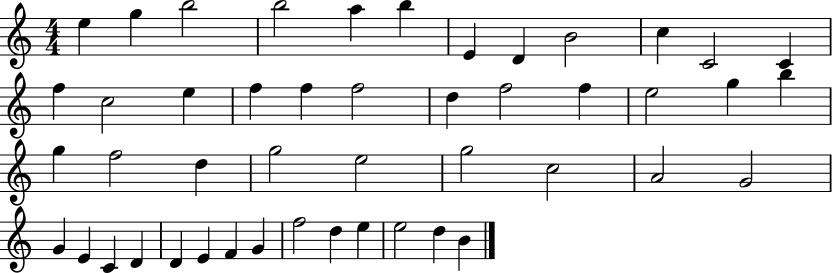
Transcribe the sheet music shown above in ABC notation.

X:1
T:
M:4/4
L:1/8
K:C
e2 g2 b4 | b4 a2 b2 | E2 D2 B4 | c2 C4 C2 |
f2 c4 e2 | f2 f2 f4 | d2 f4 f2 | e4 g2 b2 |
g2 f4 d2 | g4 e4 | g4 c4 | A4 G4 |
G2 E2 C2 D2 | D2 E2 F2 G2 | f4 d2 e2 | e4 d2 B2 |]